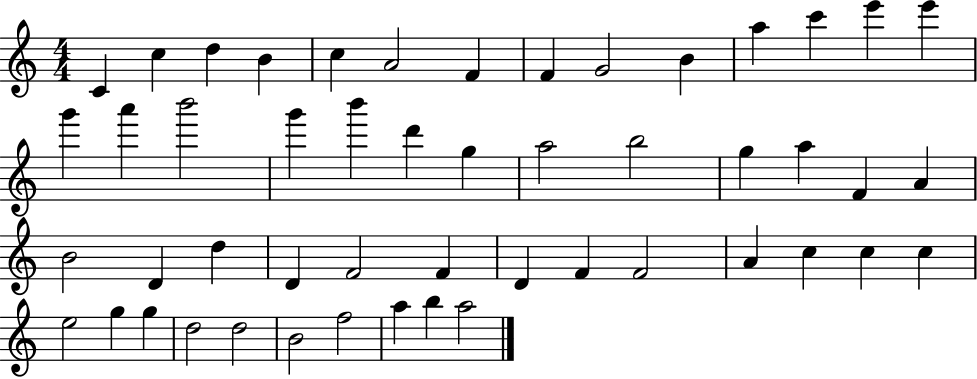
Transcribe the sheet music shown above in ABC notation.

X:1
T:
M:4/4
L:1/8
K:C
C2 c2 d2 B2 | c2 A4 F2 | F2 G4 B2 | a2 c'2 e'2 e'2 |
g'2 a'2 b'4 | g'2 b'2 d'2 g2 | a4 b4 | g2 a2 F2 A2 |
B4 D2 d2 | D2 F4 F2 | D2 F2 F4 | A2 c2 c2 c2 |
e4 g2 g2 | d4 d4 | B4 f4 | a2 b2 a4 |]